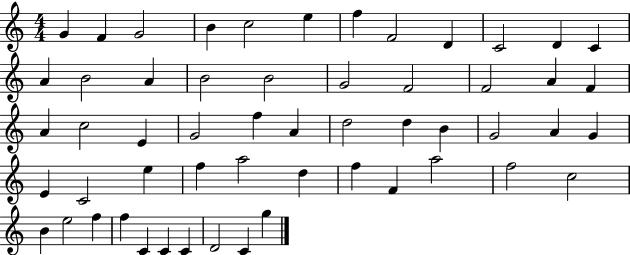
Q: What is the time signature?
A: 4/4